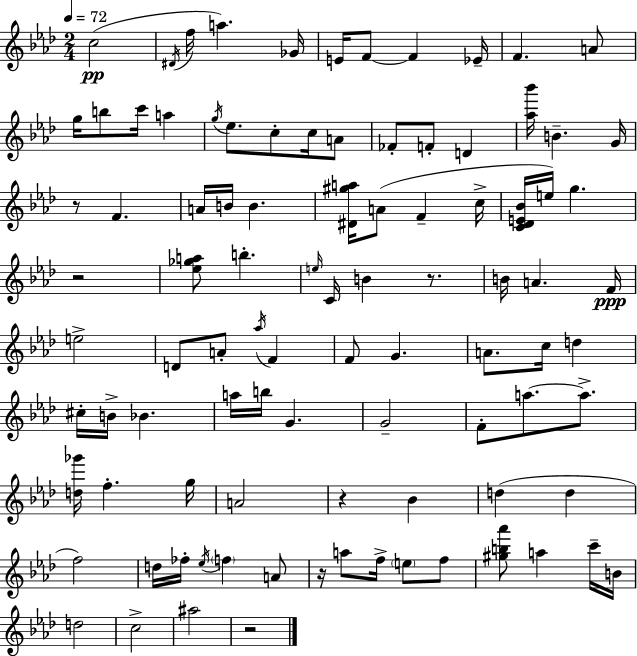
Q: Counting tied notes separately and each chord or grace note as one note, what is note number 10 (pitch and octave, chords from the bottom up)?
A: F4